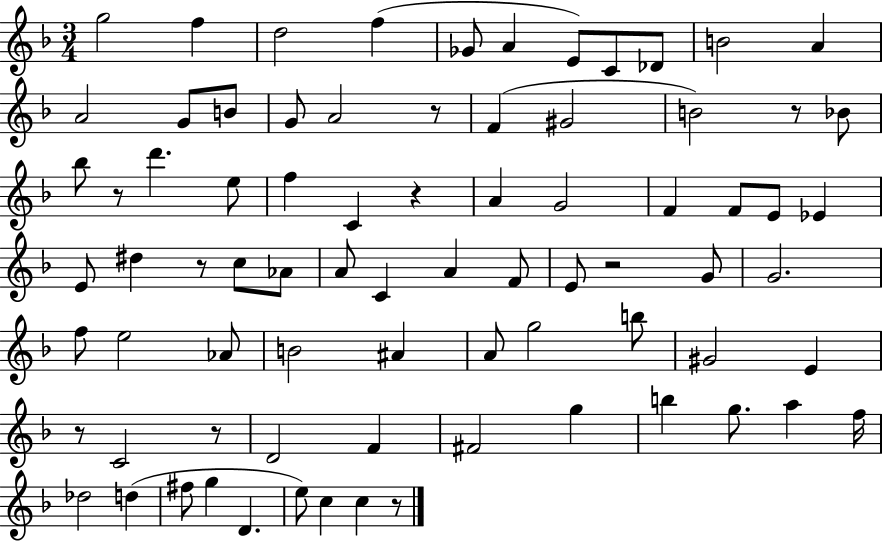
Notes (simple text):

G5/h F5/q D5/h F5/q Gb4/e A4/q E4/e C4/e Db4/e B4/h A4/q A4/h G4/e B4/e G4/e A4/h R/e F4/q G#4/h B4/h R/e Bb4/e Bb5/e R/e D6/q. E5/e F5/q C4/q R/q A4/q G4/h F4/q F4/e E4/e Eb4/q E4/e D#5/q R/e C5/e Ab4/e A4/e C4/q A4/q F4/e E4/e R/h G4/e G4/h. F5/e E5/h Ab4/e B4/h A#4/q A4/e G5/h B5/e G#4/h E4/q R/e C4/h R/e D4/h F4/q F#4/h G5/q B5/q G5/e. A5/q F5/s Db5/h D5/q F#5/e G5/q D4/q. E5/e C5/q C5/q R/e